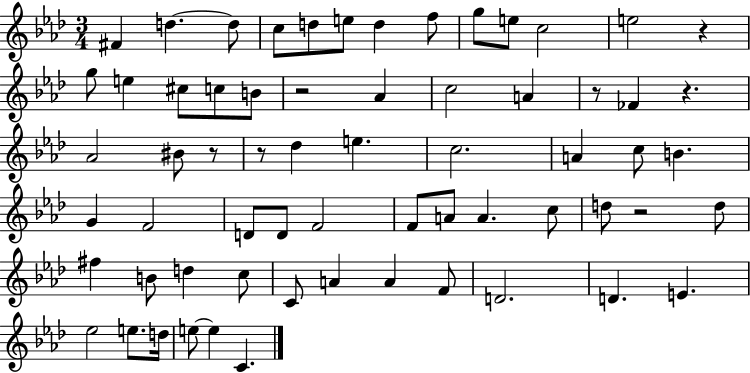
{
  \clef treble
  \numericTimeSignature
  \time 3/4
  \key aes \major
  fis'4 d''4.~ d''8 | c''8 d''8 e''8 d''4 f''8 | g''8 e''8 c''2 | e''2 r4 | \break g''8 e''4 cis''8 c''8 b'8 | r2 aes'4 | c''2 a'4 | r8 fes'4 r4. | \break aes'2 bis'8 r8 | r8 des''4 e''4. | c''2. | a'4 c''8 b'4. | \break g'4 f'2 | d'8 d'8 f'2 | f'8 a'8 a'4. c''8 | d''8 r2 d''8 | \break fis''4 b'8 d''4 c''8 | c'8 a'4 a'4 f'8 | d'2. | d'4. e'4. | \break ees''2 e''8. d''16 | e''8~ e''4 c'4. | \bar "|."
}